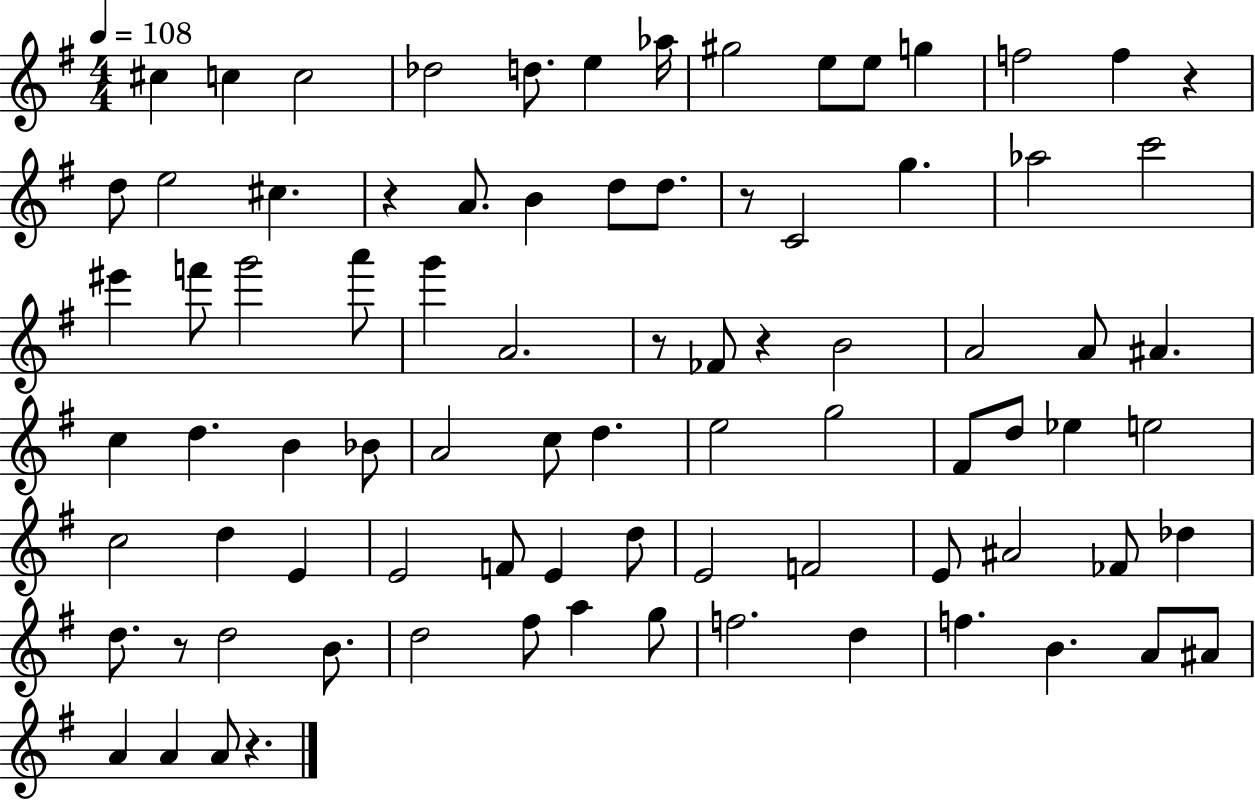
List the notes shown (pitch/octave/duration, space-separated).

C#5/q C5/q C5/h Db5/h D5/e. E5/q Ab5/s G#5/h E5/e E5/e G5/q F5/h F5/q R/q D5/e E5/h C#5/q. R/q A4/e. B4/q D5/e D5/e. R/e C4/h G5/q. Ab5/h C6/h E#6/q F6/e G6/h A6/e G6/q A4/h. R/e Fb4/e R/q B4/h A4/h A4/e A#4/q. C5/q D5/q. B4/q Bb4/e A4/h C5/e D5/q. E5/h G5/h F#4/e D5/e Eb5/q E5/h C5/h D5/q E4/q E4/h F4/e E4/q D5/e E4/h F4/h E4/e A#4/h Fb4/e Db5/q D5/e. R/e D5/h B4/e. D5/h F#5/e A5/q G5/e F5/h. D5/q F5/q. B4/q. A4/e A#4/e A4/q A4/q A4/e R/q.